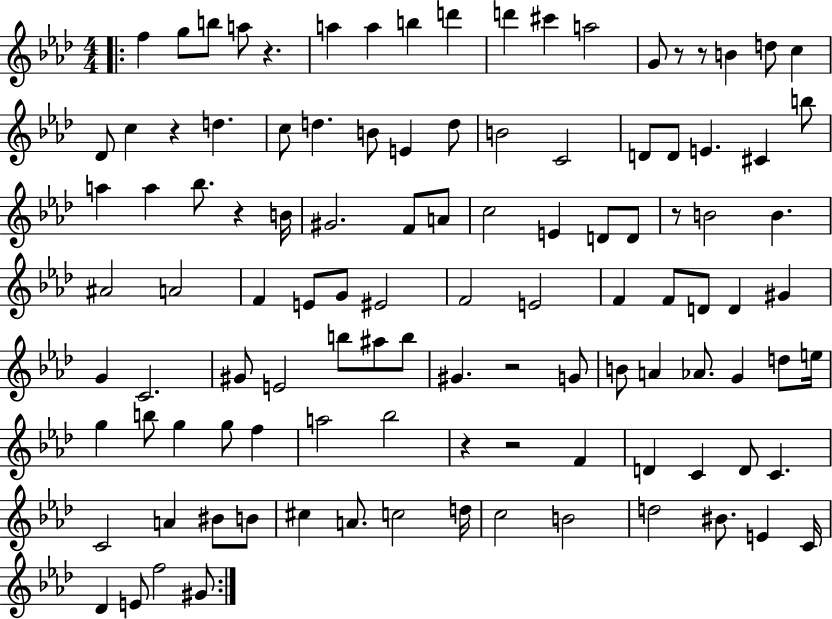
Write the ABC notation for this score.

X:1
T:
M:4/4
L:1/8
K:Ab
|: f2 g =b =a z3 | =a2 =a2 =b2 =d'2 | =d'2 ^c'2 =a4 | G z z =B2 =d c2 |
D c2 z2 =d3 | c =d3 =B =E2 =d | =B4 C4 | =D =D =E3 ^C2 =b |
=a2 =a2 b3/2 z2 =B/2 | ^G6 F =A | c4 =E2 =D =D | z =B4 =B3 |
^A4 =A4 | F2 =E G ^E4 | F4 =E4 | F2 F =D =D2 ^G2 |
G2 C6 | ^G =E4 =b ^a =b | ^G3 z4 =G | =B =A2 _A3/2 G2 =d =e/2 |
g2 =b g2 g f2 | =a4 b4 | z2 z4 F2 | =D2 C2 =D C3 |
C4 =A2 ^B =B | ^c2 =A3/2 =c4 =d/2 | c4 =B4 | =d4 ^B3/2 =E2 C/2 |
D2 =E f4 ^G :|